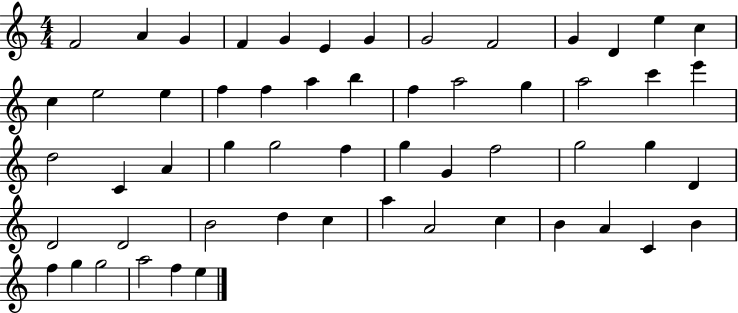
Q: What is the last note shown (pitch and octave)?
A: E5